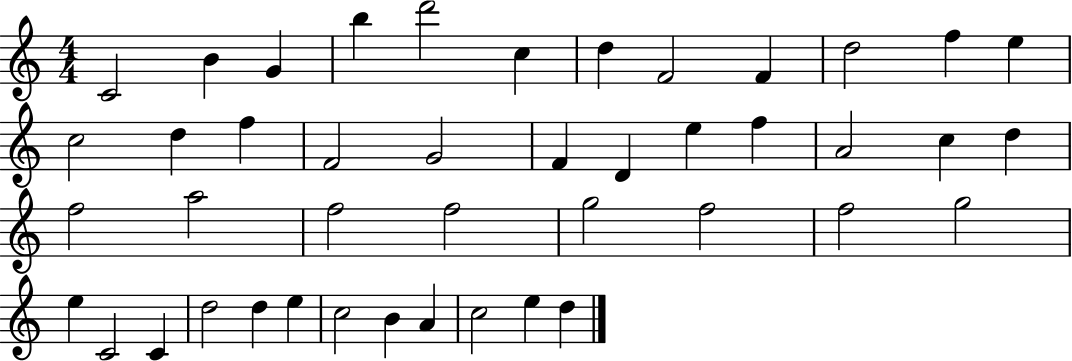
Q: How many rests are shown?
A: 0